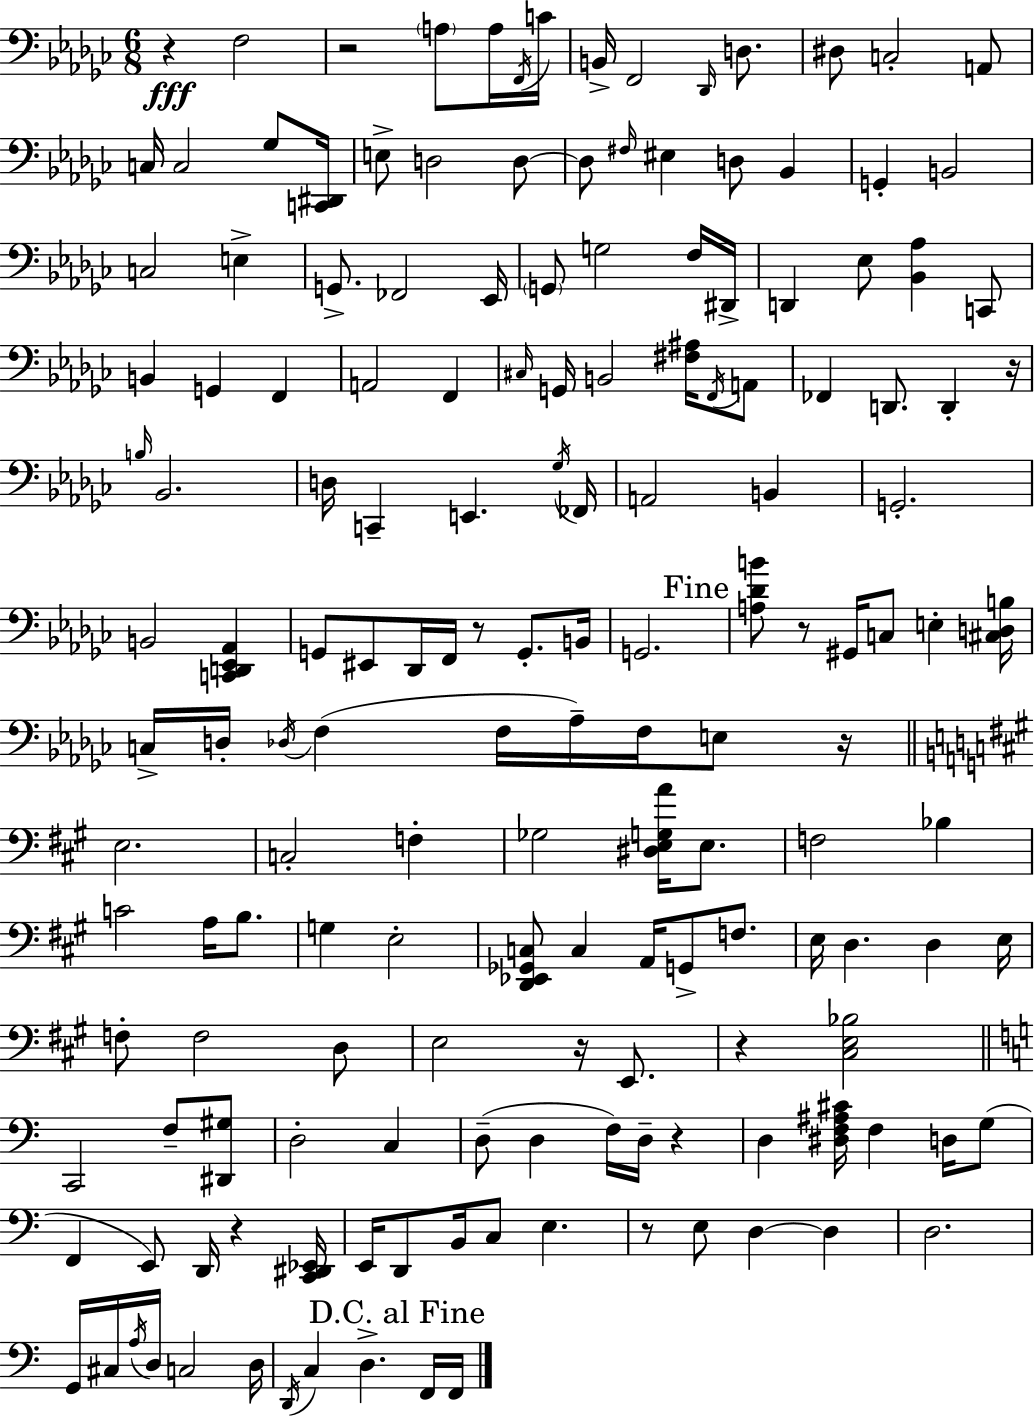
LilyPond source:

{
  \clef bass
  \numericTimeSignature
  \time 6/8
  \key ees \minor
  r4\fff f2 | r2 \parenthesize a8 a16 \acciaccatura { f,16 } c'16 | b,16-> f,2 \grace { des,16 } d8. | dis8 c2-. a,8 | \break c16 c2 ges8 <c, dis,>16 | e8-> d2 d8~ | d8 \grace { fis16 } eis4 d8 bes,4 | g,4-. b,2 | \break c2 e4-> | g,8.-> fes,2 ees,16 | \parenthesize g,8 g2 f16 dis,16-> | d,4 ees8 <bes, aes>4 c,8 | \break b,4 g,4 f,4 | a,2 f,4 | \grace { cis16 } g,16 b,2 <fis ais>16 \acciaccatura { f,16 } a,8 | fes,4 d,8. d,4-. r16 | \break \grace { b16 } bes,2. | d16 c,4-- e,4. \acciaccatura { ges16 } fes,16 | a,2 b,4 | g,2.-. | \break b,2 <c, d, ees, aes,>4 | g,8 eis,8 des,16 f,16 r8 g,8.-. b,16 | g,2. | \once \override Score.RehearsalMark.break-visibility = #begin-of-line-invisible \once \override Score.RehearsalMark.self-alignment-X = #RIGHT \mark "Fine" <a des' b'>8 r8 gis,16 c8 e4-. <cis d b>16 | \break c16-> d16-. \acciaccatura { des16 } f4( f16 aes16--) f16 e8 r16 | \bar "||" \break \key a \major e2. | c2-. f4-. | ges2 <dis e g a'>16 e8. | f2 bes4 | \break c'2 a16 b8. | g4 e2-. | <d, ees, ges, c>8 c4 a,16 g,8-> f8. | e16 d4. d4 e16 | \break f8-. f2 d8 | e2 r16 e,8. | r4 <cis e bes>2 | \bar "||" \break \key a \minor c,2 f8-- <dis, gis>8 | d2-. c4 | d8--( d4 f16) d16-- r4 | d4 <dis f ais cis'>16 f4 d16 g8( | \break f,4 e,8) d,16 r4 <c, dis, ees,>16 | e,16 d,8 b,16 c8 e4. | r8 e8 d4~ d4 | d2. | \break g,16 cis16 \acciaccatura { a16 } d16 c2 d16 | \acciaccatura { d,16 } c4 d4.-> f,16 f,16 | \once \override Score.RehearsalMark.break-visibility = #begin-of-line-invisible \once \override Score.RehearsalMark.self-alignment-X = #RIGHT \mark "D.C. al Fine" \bar "|."
}